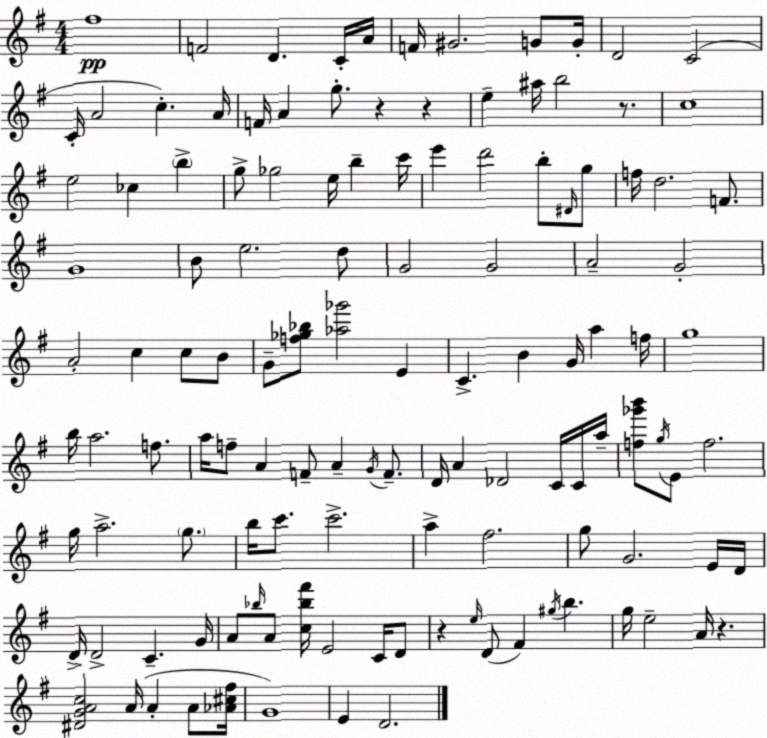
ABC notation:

X:1
T:
M:4/4
L:1/8
K:G
!pp!f8 | =F4 D3 .C/2 A/2 | =F/2 ^G6 =G .=G/2 | D4 (C4 |
.C/2 A4 .c3) A/2 | =F/2 A2 .g3/2 z2 z2 | !tenuto!e2 ^a/2 b4 z3/2 | c8 |
e4 _c2 !accent!b2 | !accent!g _g4 e/2 !tenuto!b2 c'/2 | e'2 d'4 .b {^D/2} g | =f/2 d6 =F3/2 |
G8 | B e6 d | G4 G4 | !tenuto!A4 .G4 |
.A4 c2 c B | !tenuto!G [=f_g_b] [_a_g']4 E2 | !accent!C3 B2 G/2 a2 =f/2 | g8 |
b/2 a6 =f3/2 | a/2 !tenuto!=f A2 !tenuto!=F !tenuto!A2 {/G/2} !tenuto!=F3/2 | D/2 A2 _D4 C/2 C/2 !tenuto!a/2 | [=f_g'b'] {/=g/2} E =f6 |
g/2 !accent!a6 g3/2 | b/2 c'3/2 !accent!c'6 | !accent!a2 f6 | g G6 E/2 D/2 |
!accent!D/2 !accent!D4 !tenuto!C3 G/2 | A {_b/2} A [c_bf']/2 E4 C/2 D | z2 {e/2} (D F2) {/^g/2} b3 | g/2 !tenuto!e4 A/2 z3 |
[^DGAc]4 (A/2 .A2 A [_A^cf]/2 | G8) | E2 D6 |]